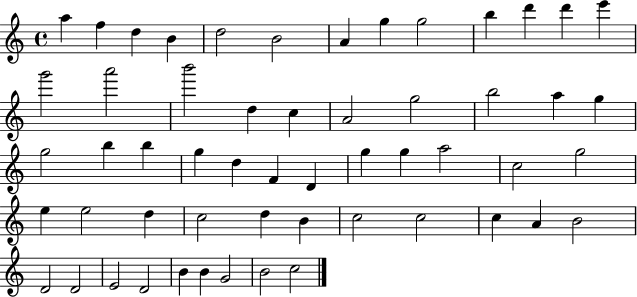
{
  \clef treble
  \time 4/4
  \defaultTimeSignature
  \key c \major
  a''4 f''4 d''4 b'4 | d''2 b'2 | a'4 g''4 g''2 | b''4 d'''4 d'''4 e'''4 | \break g'''2 a'''2 | b'''2 d''4 c''4 | a'2 g''2 | b''2 a''4 g''4 | \break g''2 b''4 b''4 | g''4 d''4 f'4 d'4 | g''4 g''4 a''2 | c''2 g''2 | \break e''4 e''2 d''4 | c''2 d''4 b'4 | c''2 c''2 | c''4 a'4 b'2 | \break d'2 d'2 | e'2 d'2 | b'4 b'4 g'2 | b'2 c''2 | \break \bar "|."
}